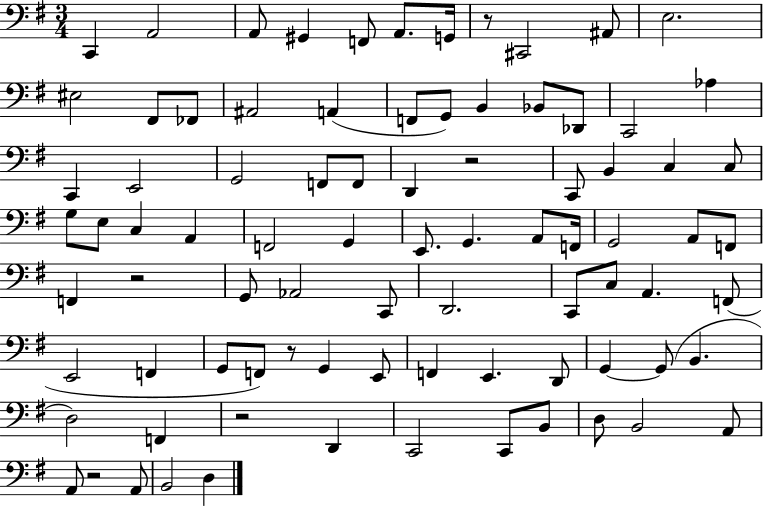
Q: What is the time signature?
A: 3/4